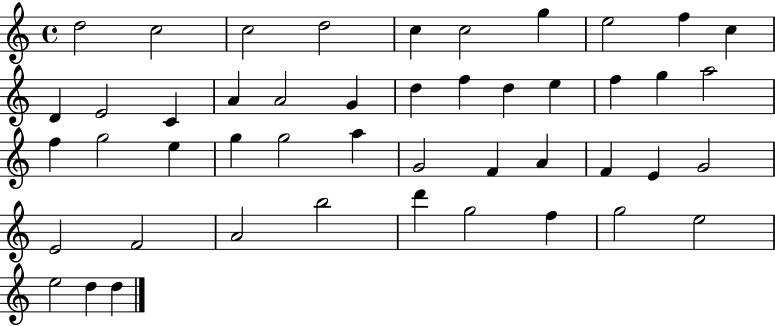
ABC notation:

X:1
T:
M:C
L:1/8
K:C
d4 c4 | c4 d4 | c2 c4 g2 | e4 f2 c2 |
D2 E4 C2 | A2 A4 G2 | d2 f2 d2 e2 | f2 g2 a4 |
f2 g4 e2 | g2 g4 a2 | G4 F2 A2 | F2 E2 G4 |
E4 F4 | A4 b4 | d'2 g4 f2 | g4 e4 |
e4 d2 d2 |]